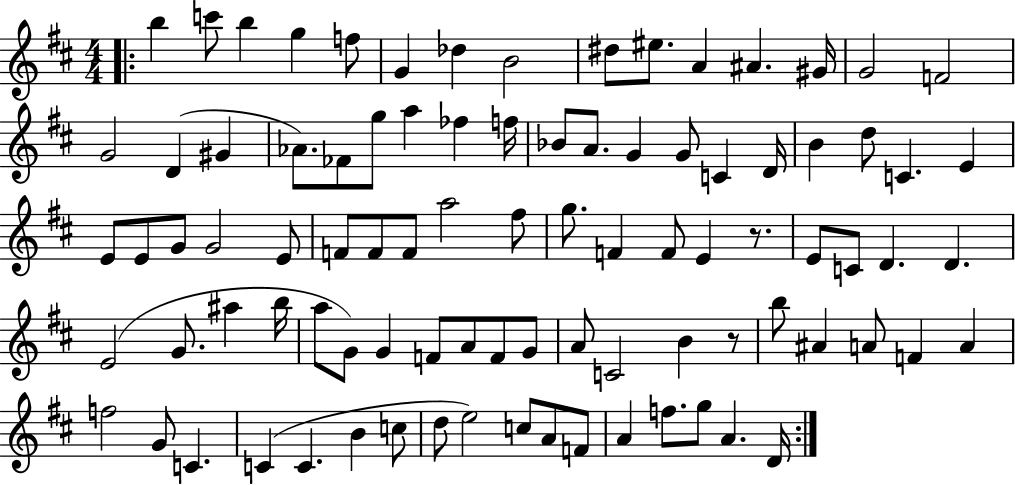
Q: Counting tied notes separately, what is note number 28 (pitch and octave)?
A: G4